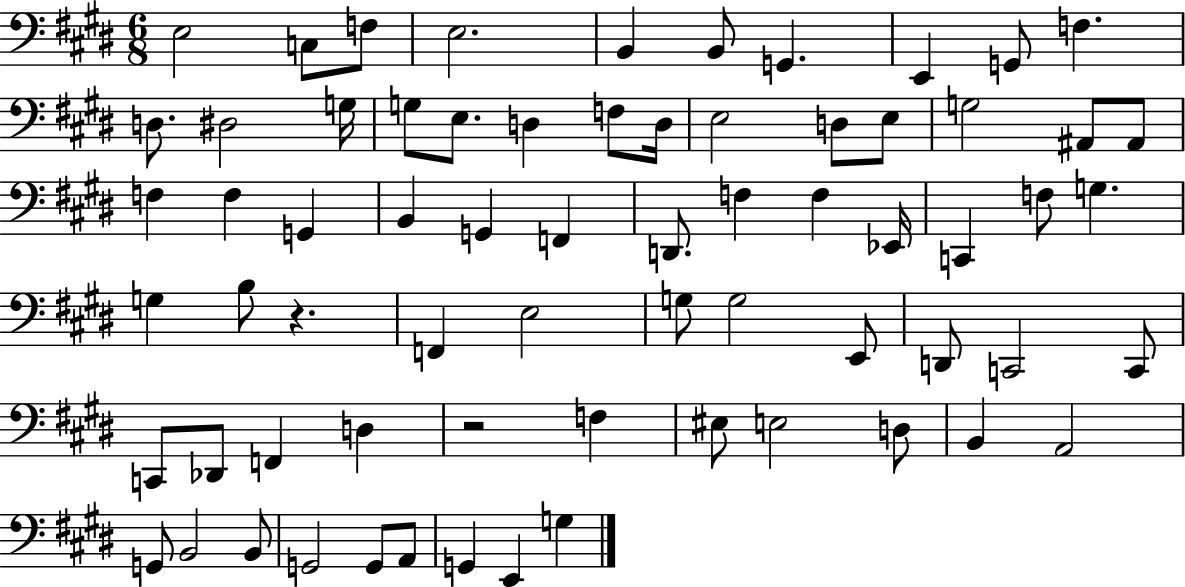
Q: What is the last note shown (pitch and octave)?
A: G3